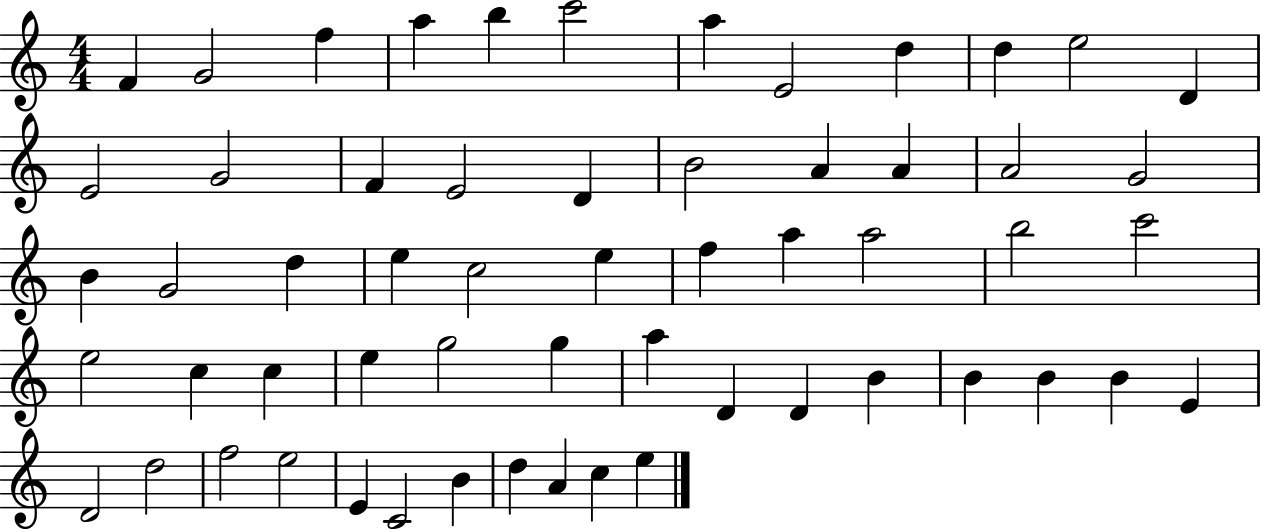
F4/q G4/h F5/q A5/q B5/q C6/h A5/q E4/h D5/q D5/q E5/h D4/q E4/h G4/h F4/q E4/h D4/q B4/h A4/q A4/q A4/h G4/h B4/q G4/h D5/q E5/q C5/h E5/q F5/q A5/q A5/h B5/h C6/h E5/h C5/q C5/q E5/q G5/h G5/q A5/q D4/q D4/q B4/q B4/q B4/q B4/q E4/q D4/h D5/h F5/h E5/h E4/q C4/h B4/q D5/q A4/q C5/q E5/q